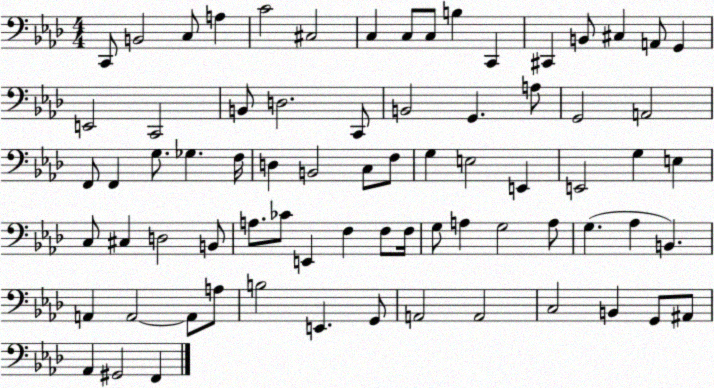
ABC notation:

X:1
T:
M:4/4
L:1/8
K:Ab clef=bass
C,, =B,,4 C, =A,2 | C4 ^C,4 | C,2 C, C, =B,2 C,,2 | ^C,,2 =B,, ^C,2 =A,, G,,2 |
=E,,4 C,,4 | =B,, =D,6 C,, | =B,,4 G,,3 =A, | G,,4 =A,,4 |
F,, F,,2 G,3/2 _G,3 F,/2 | =D,2 =B,,4 C, F, | G,2 =E,4 =E,,2 | =E,,4 G,2 =E,2 |
C, ^C,2 =D,4 =B,, | =A,3/2 _C =E,,2 F,2 F, F,/2 | G, =A,2 G,4 =A, | (G,3 A,2 =B,,3) |
=A,,2 =A,,4- =A,, =A, | =B,4 =E,,3 G,, | =A,,4 =A,,4 | C,4 =B,,2 G,, ^A,, |
A,,2 ^G,,4 F,,2 |]